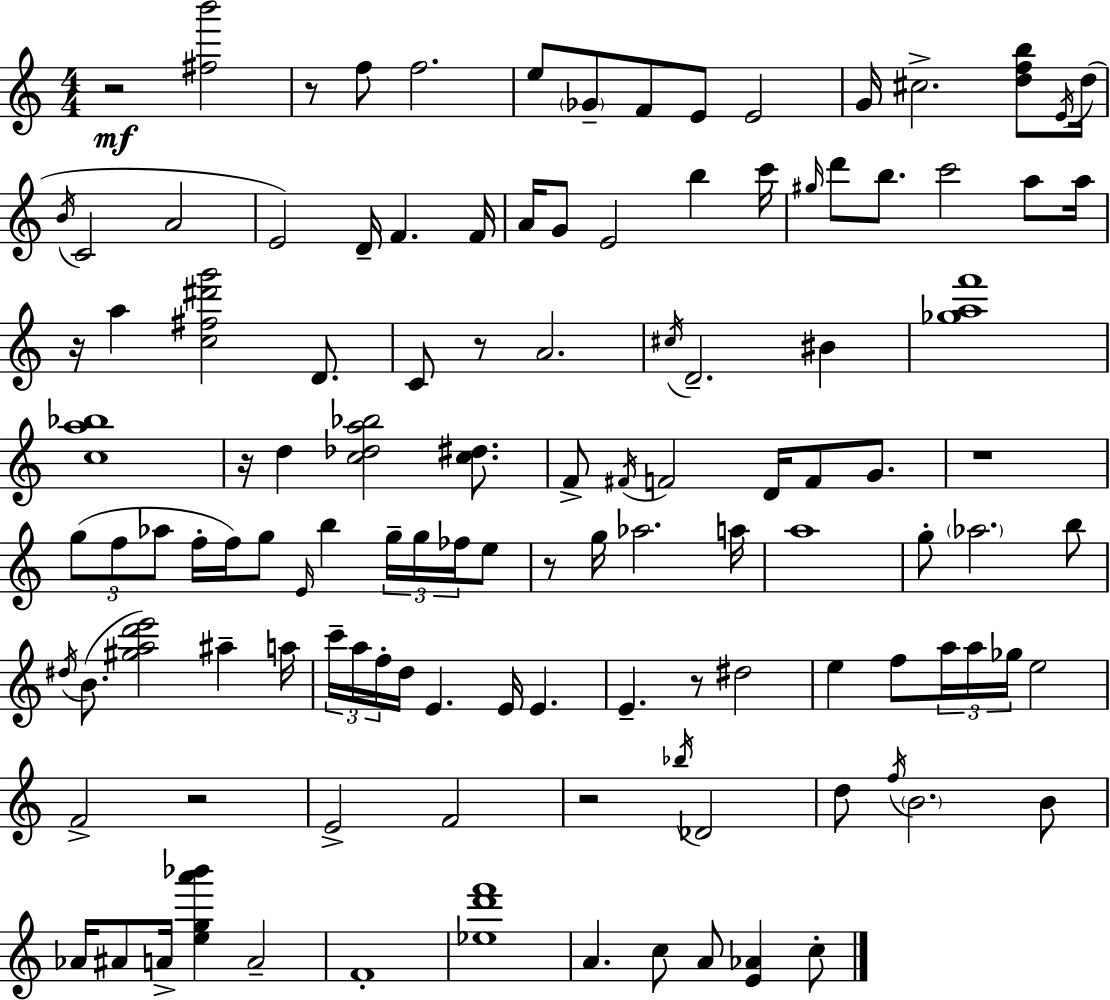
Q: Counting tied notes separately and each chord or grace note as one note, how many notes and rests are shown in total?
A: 120